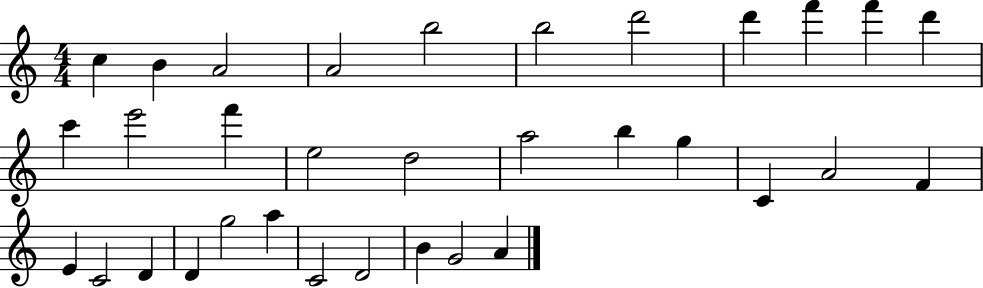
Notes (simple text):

C5/q B4/q A4/h A4/h B5/h B5/h D6/h D6/q F6/q F6/q D6/q C6/q E6/h F6/q E5/h D5/h A5/h B5/q G5/q C4/q A4/h F4/q E4/q C4/h D4/q D4/q G5/h A5/q C4/h D4/h B4/q G4/h A4/q